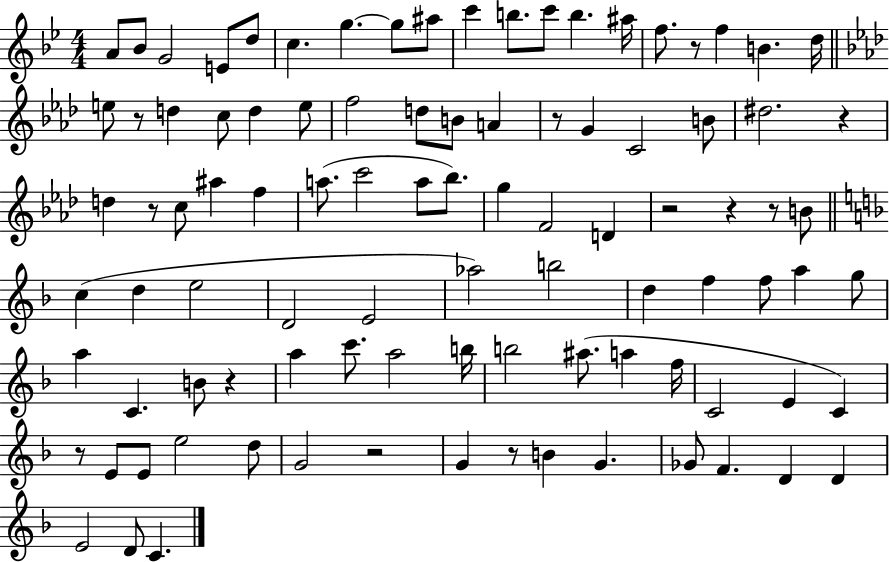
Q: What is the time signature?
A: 4/4